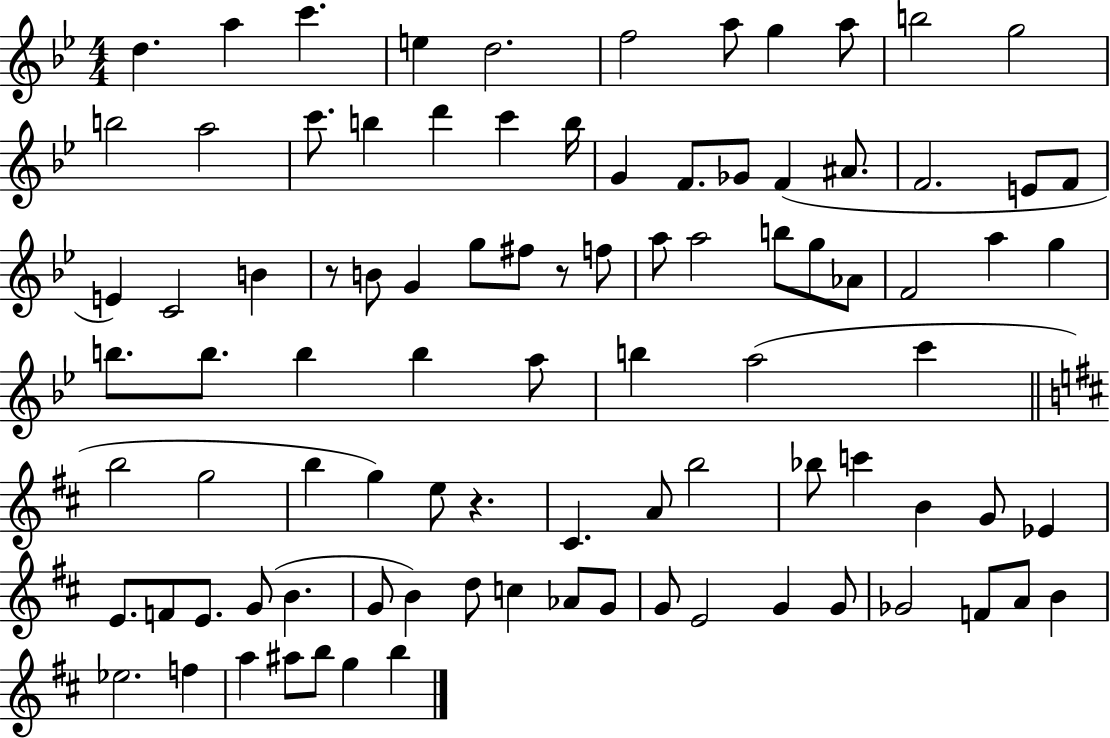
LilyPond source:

{
  \clef treble
  \numericTimeSignature
  \time 4/4
  \key bes \major
  d''4. a''4 c'''4. | e''4 d''2. | f''2 a''8 g''4 a''8 | b''2 g''2 | \break b''2 a''2 | c'''8. b''4 d'''4 c'''4 b''16 | g'4 f'8. ges'8 f'4( ais'8. | f'2. e'8 f'8 | \break e'4) c'2 b'4 | r8 b'8 g'4 g''8 fis''8 r8 f''8 | a''8 a''2 b''8 g''8 aes'8 | f'2 a''4 g''4 | \break b''8. b''8. b''4 b''4 a''8 | b''4 a''2( c'''4 | \bar "||" \break \key d \major b''2 g''2 | b''4 g''4) e''8 r4. | cis'4. a'8 b''2 | bes''8 c'''4 b'4 g'8 ees'4 | \break e'8. f'8 e'8. g'8( b'4. | g'8 b'4) d''8 c''4 aes'8 g'8 | g'8 e'2 g'4 g'8 | ges'2 f'8 a'8 b'4 | \break ees''2. f''4 | a''4 ais''8 b''8 g''4 b''4 | \bar "|."
}